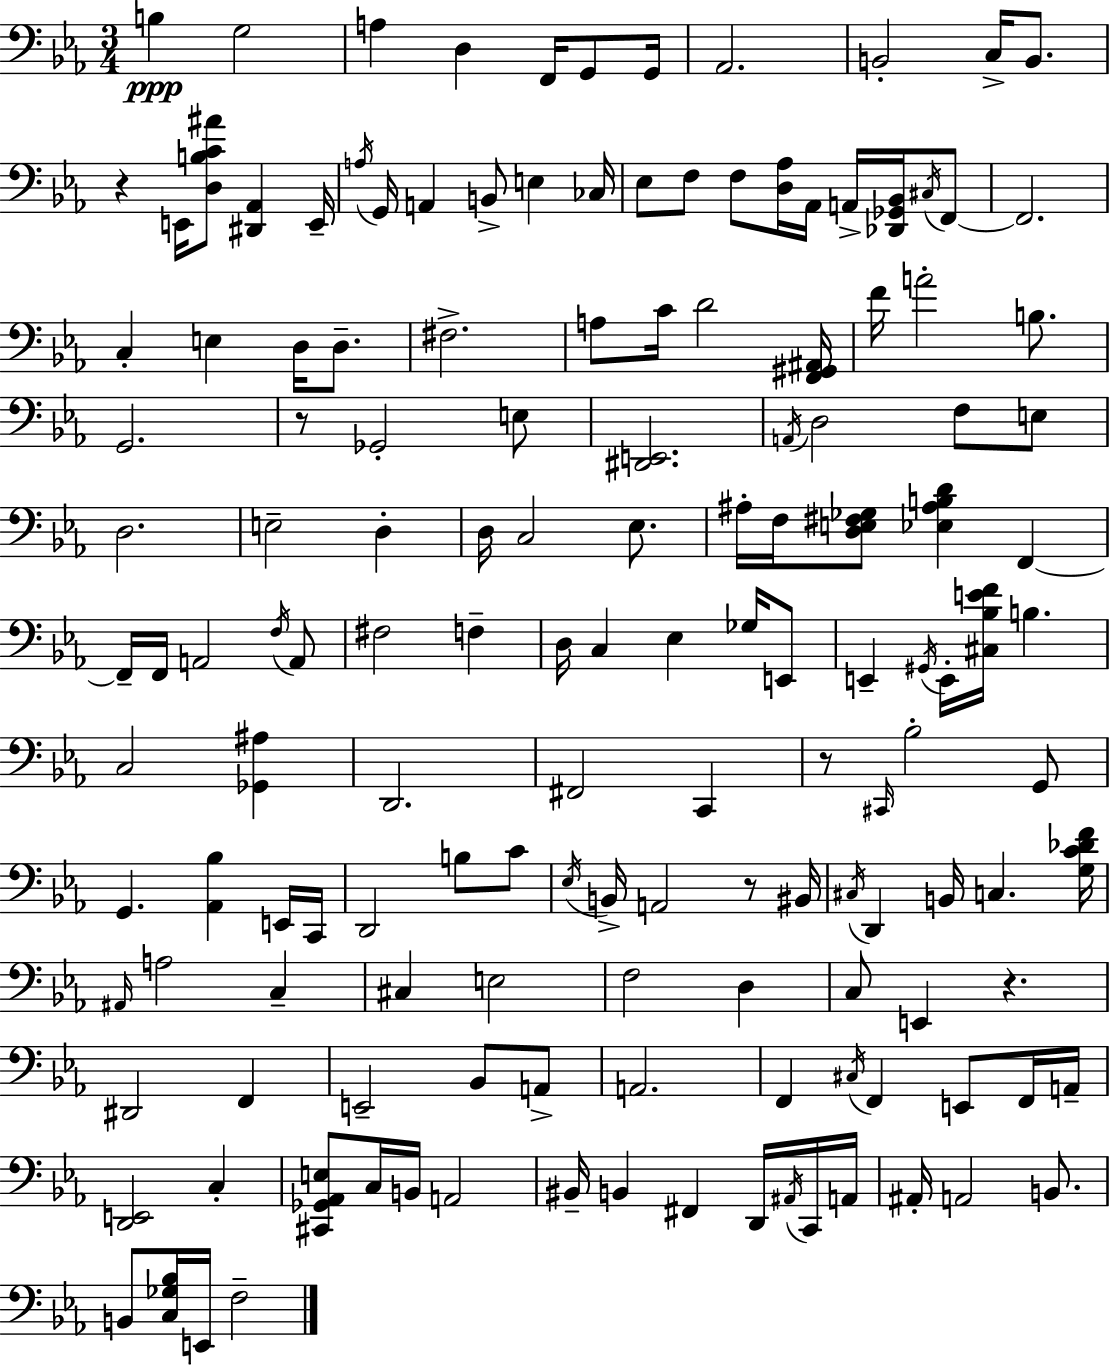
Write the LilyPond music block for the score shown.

{
  \clef bass
  \numericTimeSignature
  \time 3/4
  \key ees \major
  b4\ppp g2 | a4 d4 f,16 g,8 g,16 | aes,2. | b,2-. c16-> b,8. | \break r4 e,16 <d b c' ais'>8 <dis, aes,>4 e,16-- | \acciaccatura { a16 } g,16 a,4 b,8-> e4 ces16 | ees8 f8 f8 <d aes>16 aes,16 a,16-> <des, ges, bes,>16 \acciaccatura { cis16 } f,8~ | f,2. | \break c4-. e4 d16 d8.-- | fis2.-> | a8 c'16 d'2 <f, gis, ais,>16 | f'16 a'2-. b8. | \break g,2. | r8 ges,2-. e8 | <dis, e,>2. | \acciaccatura { a,16 } d2 f8 e8 | \break d2. | e2-- d4-. | d16 c2 ees8. | ais16-. f16 <d e fis ges>8 <ees ais b d'>4 f,4~ | \break f,16-- f,16 a,2 \acciaccatura { f16 } a,8 | fis2 f4-- | d16 c4 ees4 ges16 e,8 | e,4-- \acciaccatura { gis,16 } e,16-. <cis bes e' f'>16 b4. | \break c2 <ges, ais>4 | d,2. | fis,2 c,4 | r8 \grace { cis,16 } bes2-. g,8 | \break g,4. <aes, bes>4 e,16 c,16 | d,2 b8 c'8 | \acciaccatura { ees16 } b,16-> a,2 r8 bis,16 | \acciaccatura { cis16 } d,4 b,16 c4. <g c' des' f'>16 | \break \grace { ais,16 } a2 c4-- | cis4 e2 | f2 d4 | c8 e,4 r4. | \break dis,2 f,4 | e,2-- bes,8 a,8-> | a,2. | f,4 \acciaccatura { cis16 } f,4 e,8 f,16 a,16-- | \break <d, e,>2 c4-. | <cis, ges, aes, e>8 c16 b,16 a,2 | bis,16-- b,4 fis,4 d,16 \acciaccatura { ais,16 } c,16 a,16 | ais,16-. a,2 b,8. | \break b,8 <c ges bes>16 e,16 f2-- | \bar "|."
}